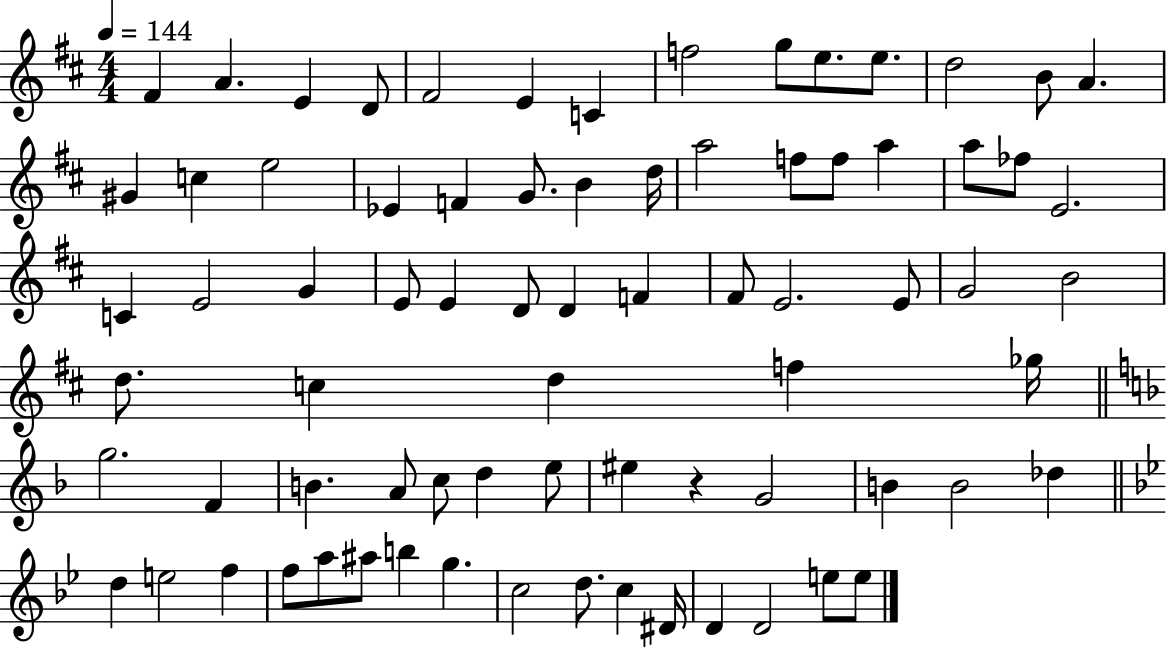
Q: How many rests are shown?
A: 1